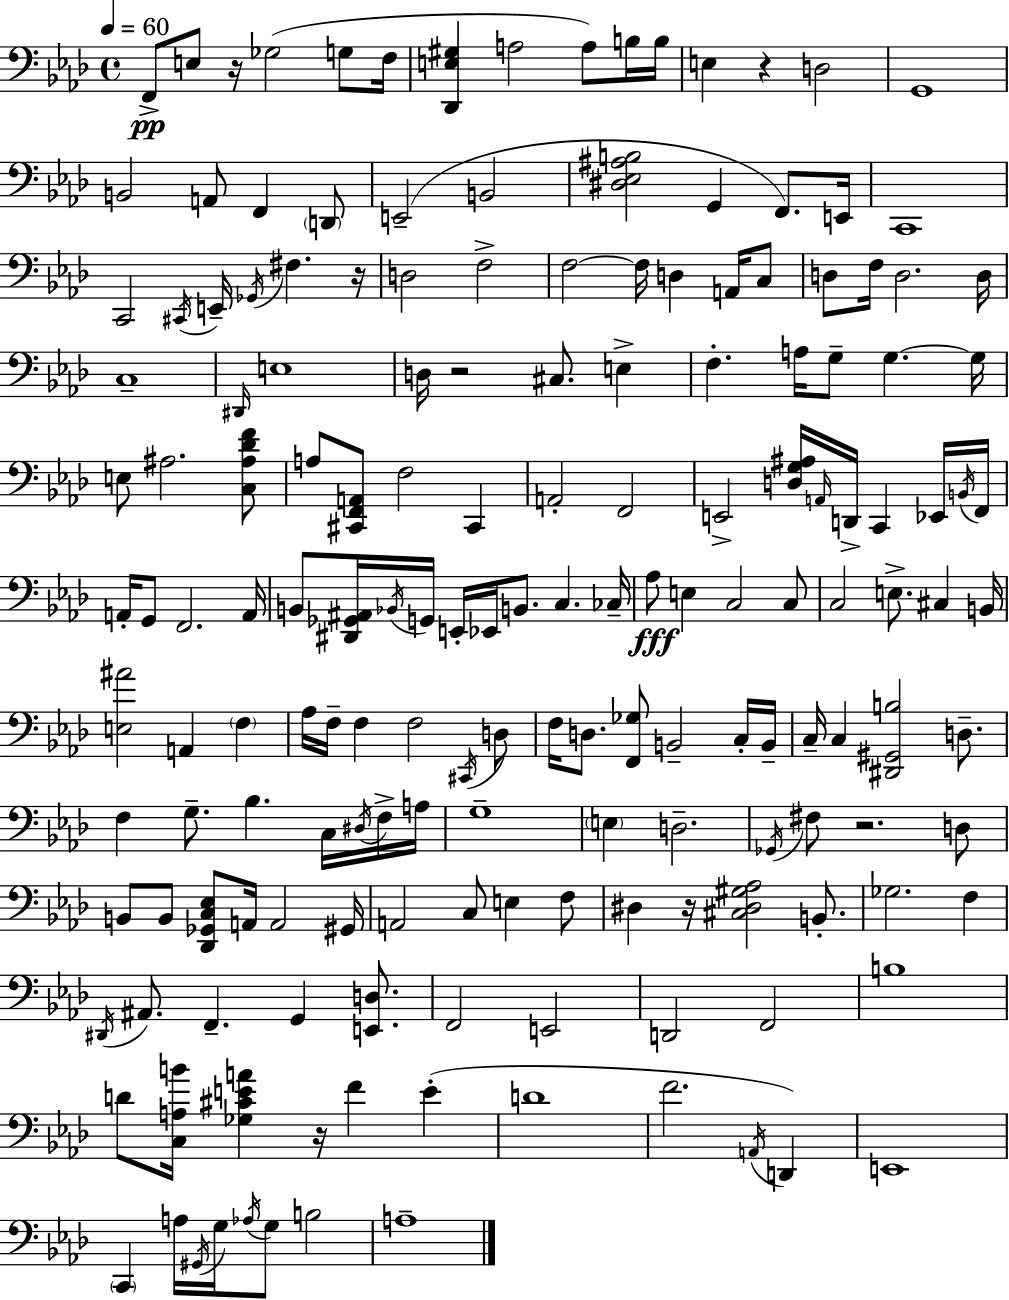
F2/e E3/e R/s Gb3/h G3/e F3/s [Db2,E3,G#3]/q A3/h A3/e B3/s B3/s E3/q R/q D3/h G2/w B2/h A2/e F2/q D2/e E2/h B2/h [D#3,Eb3,A#3,B3]/h G2/q F2/e. E2/s C2/w C2/h {C#2/s} E2/s {Gb2/s} F#3/q. R/s D3/h F3/h F3/h F3/s D3/q A2/s C3/e D3/e F3/s D3/h. D3/s C3/w {D#2/s} E3/w D3/s R/h C#3/e. E3/q F3/q. A3/s G3/e G3/q. G3/s E3/e A#3/h. [C3,A#3,Db4,F4]/e A3/e [C#2,F2,A2]/e F3/h C#2/q A2/h F2/h E2/h [D3,G3,A#3]/s {A2/s} D2/s C2/q Eb2/s {B2/s} F2/s A2/s G2/e F2/h. A2/s B2/e [D#2,Gb2,A#2]/s {Bb2/s} G2/s E2/s Eb2/s B2/e. C3/q. Cb3/s Ab3/e E3/q C3/h C3/e C3/h E3/e. C#3/q B2/s [E3,A#4]/h A2/q F3/q Ab3/s F3/s F3/q F3/h {C#2/s} D3/e F3/s D3/e. [F2,Gb3]/e B2/h C3/s B2/s C3/s C3/q [D#2,G#2,B3]/h D3/e. F3/q G3/e. Bb3/q. C3/s {D#3/s} F3/s A3/s G3/w E3/q D3/h. {Gb2/s} F#3/e R/h. D3/e B2/e B2/e [Db2,Gb2,C3,Eb3]/e A2/s A2/h G#2/s A2/h C3/e E3/q F3/e D#3/q R/s [C#3,D#3,G#3,Ab3]/h B2/e. Gb3/h. F3/q {D#2/s} A#2/e. F2/q. G2/q [E2,D3]/e. F2/h E2/h D2/h F2/h B3/w D4/e [C3,A3,B4]/s [Gb3,C#4,E4,A4]/q R/s F4/q E4/q D4/w F4/h. {A2/s} D2/q E2/w C2/q A3/s {G#2/s} G3/s {Ab3/s} G3/e B3/h A3/w